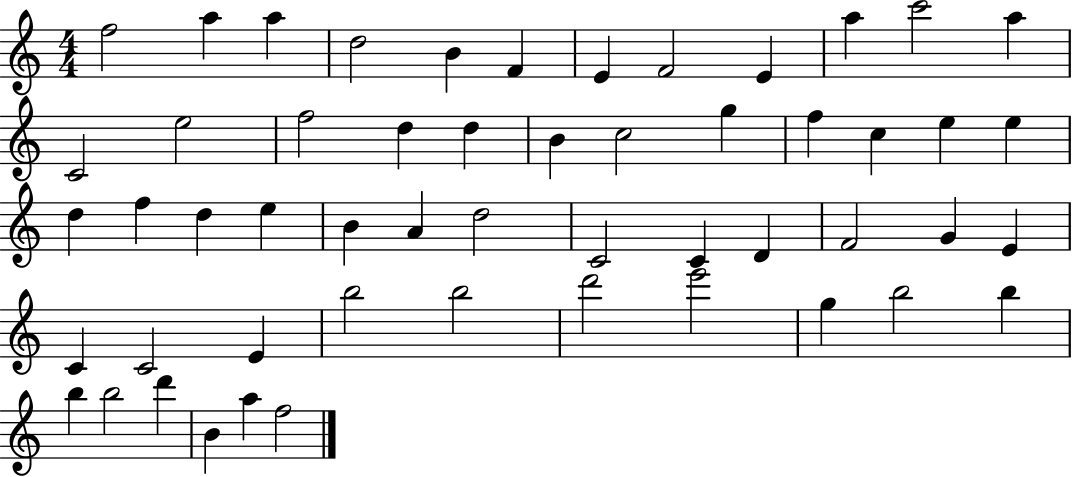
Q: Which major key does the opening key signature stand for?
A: C major